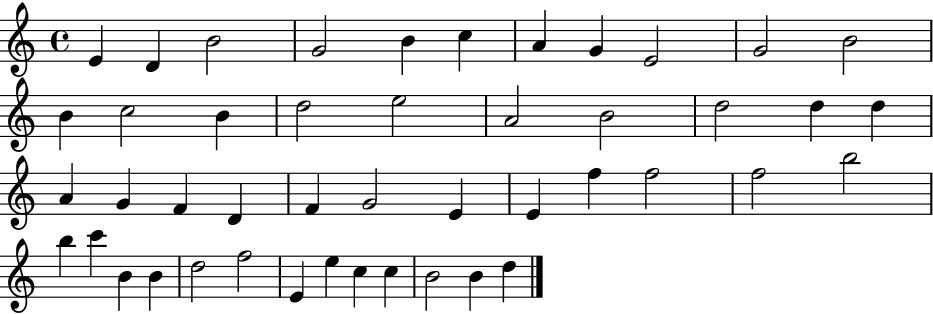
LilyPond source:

{
  \clef treble
  \time 4/4
  \defaultTimeSignature
  \key c \major
  e'4 d'4 b'2 | g'2 b'4 c''4 | a'4 g'4 e'2 | g'2 b'2 | \break b'4 c''2 b'4 | d''2 e''2 | a'2 b'2 | d''2 d''4 d''4 | \break a'4 g'4 f'4 d'4 | f'4 g'2 e'4 | e'4 f''4 f''2 | f''2 b''2 | \break b''4 c'''4 b'4 b'4 | d''2 f''2 | e'4 e''4 c''4 c''4 | b'2 b'4 d''4 | \break \bar "|."
}